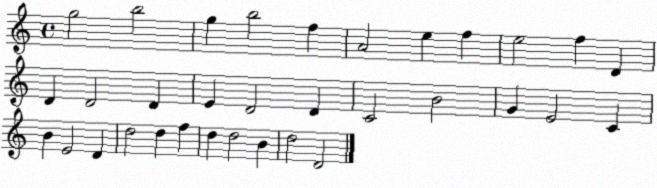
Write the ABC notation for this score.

X:1
T:
M:C
L:1/8
K:C
g4 b4 | g2 b4 f2 | A4 e2 f2 | e4 f2 D2 |
D2 D4 D2 | E2 D4 D2 | C4 B4 | G2 E4 C2 |
B2 E4 D2 | d4 d2 f2 | d2 d4 B2 | d4 D4 |]